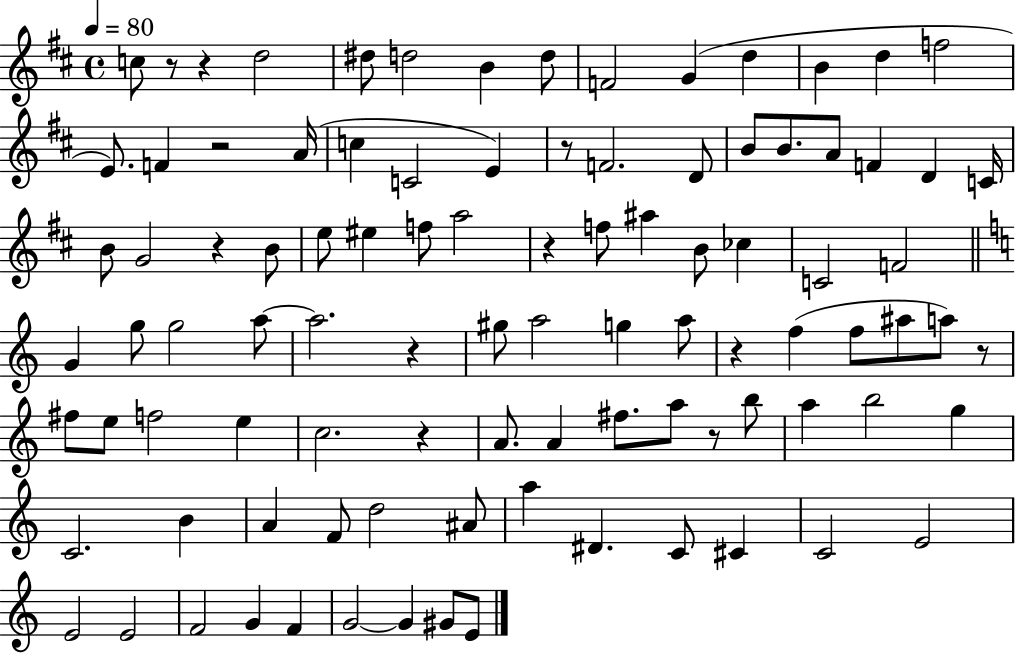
C5/e R/e R/q D5/h D#5/e D5/h B4/q D5/e F4/h G4/q D5/q B4/q D5/q F5/h E4/e. F4/q R/h A4/s C5/q C4/h E4/q R/e F4/h. D4/e B4/e B4/e. A4/e F4/q D4/q C4/s B4/e G4/h R/q B4/e E5/e E#5/q F5/e A5/h R/q F5/e A#5/q B4/e Cb5/q C4/h F4/h G4/q G5/e G5/h A5/e A5/h. R/q G#5/e A5/h G5/q A5/e R/q F5/q F5/e A#5/e A5/e R/e F#5/e E5/e F5/h E5/q C5/h. R/q A4/e. A4/q F#5/e. A5/e R/e B5/e A5/q B5/h G5/q C4/h. B4/q A4/q F4/e D5/h A#4/e A5/q D#4/q. C4/e C#4/q C4/h E4/h E4/h E4/h F4/h G4/q F4/q G4/h G4/q G#4/e E4/e